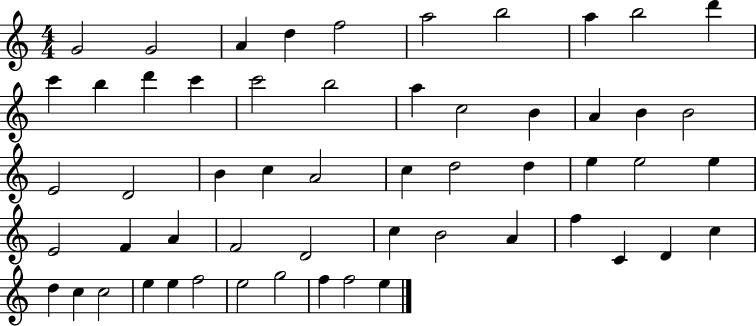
{
  \clef treble
  \numericTimeSignature
  \time 4/4
  \key c \major
  g'2 g'2 | a'4 d''4 f''2 | a''2 b''2 | a''4 b''2 d'''4 | \break c'''4 b''4 d'''4 c'''4 | c'''2 b''2 | a''4 c''2 b'4 | a'4 b'4 b'2 | \break e'2 d'2 | b'4 c''4 a'2 | c''4 d''2 d''4 | e''4 e''2 e''4 | \break e'2 f'4 a'4 | f'2 d'2 | c''4 b'2 a'4 | f''4 c'4 d'4 c''4 | \break d''4 c''4 c''2 | e''4 e''4 f''2 | e''2 g''2 | f''4 f''2 e''4 | \break \bar "|."
}